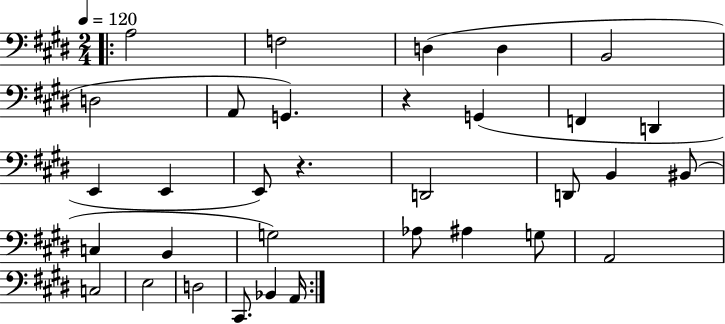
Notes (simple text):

A3/h F3/h D3/q D3/q B2/h D3/h A2/e G2/q. R/q G2/q F2/q D2/q E2/q E2/q E2/e R/q. D2/h D2/e B2/q B#2/e C3/q B2/q G3/h Ab3/e A#3/q G3/e A2/h C3/h E3/h D3/h C#2/e. Bb2/q A2/s